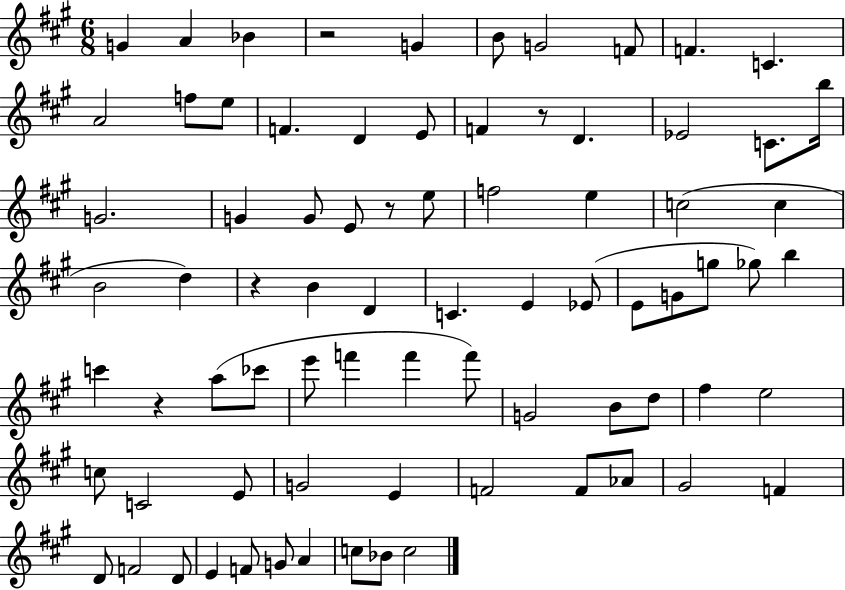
{
  \clef treble
  \numericTimeSignature
  \time 6/8
  \key a \major
  g'4 a'4 bes'4 | r2 g'4 | b'8 g'2 f'8 | f'4. c'4. | \break a'2 f''8 e''8 | f'4. d'4 e'8 | f'4 r8 d'4. | ees'2 c'8. b''16 | \break g'2. | g'4 g'8 e'8 r8 e''8 | f''2 e''4 | c''2( c''4 | \break b'2 d''4) | r4 b'4 d'4 | c'4. e'4 ees'8( | e'8 g'8 g''8 ges''8) b''4 | \break c'''4 r4 a''8( ces'''8 | e'''8 f'''4 f'''4 f'''8) | g'2 b'8 d''8 | fis''4 e''2 | \break c''8 c'2 e'8 | g'2 e'4 | f'2 f'8 aes'8 | gis'2 f'4 | \break d'8 f'2 d'8 | e'4 f'8 g'8 a'4 | c''8 bes'8 c''2 | \bar "|."
}